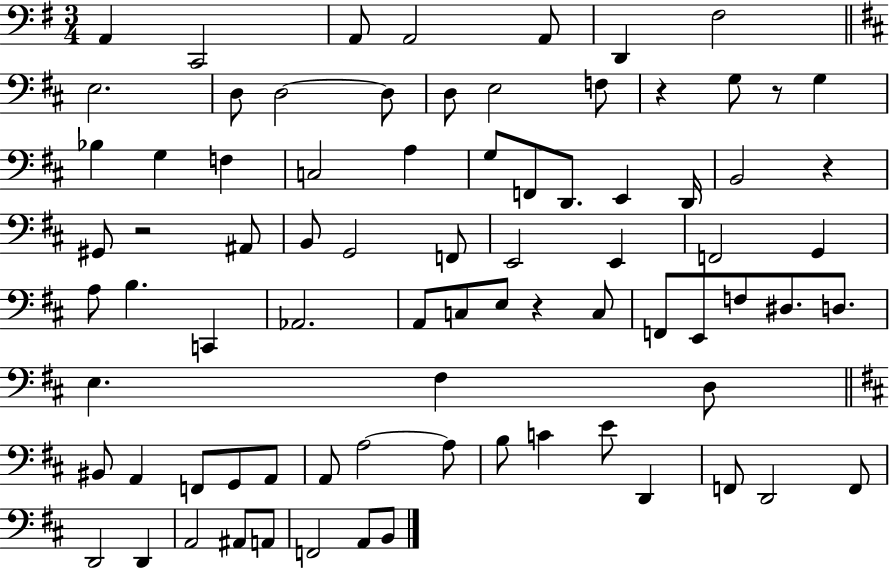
{
  \clef bass
  \numericTimeSignature
  \time 3/4
  \key g \major
  a,4 c,2 | a,8 a,2 a,8 | d,4 fis2 | \bar "||" \break \key d \major e2. | d8 d2~ d8 | d8 e2 f8 | r4 g8 r8 g4 | \break bes4 g4 f4 | c2 a4 | g8 f,8 d,8. e,4 d,16 | b,2 r4 | \break gis,8 r2 ais,8 | b,8 g,2 f,8 | e,2 e,4 | f,2 g,4 | \break a8 b4. c,4 | aes,2. | a,8 c8 e8 r4 c8 | f,8 e,8 f8 dis8. d8. | \break e4. fis4 d8 | \bar "||" \break \key b \minor bis,8 a,4 f,8 g,8 a,8 | a,8 a2~ a8 | b8 c'4 e'8 d,4 | f,8 d,2 f,8 | \break d,2 d,4 | a,2 ais,8 a,8 | f,2 a,8 b,8 | \bar "|."
}